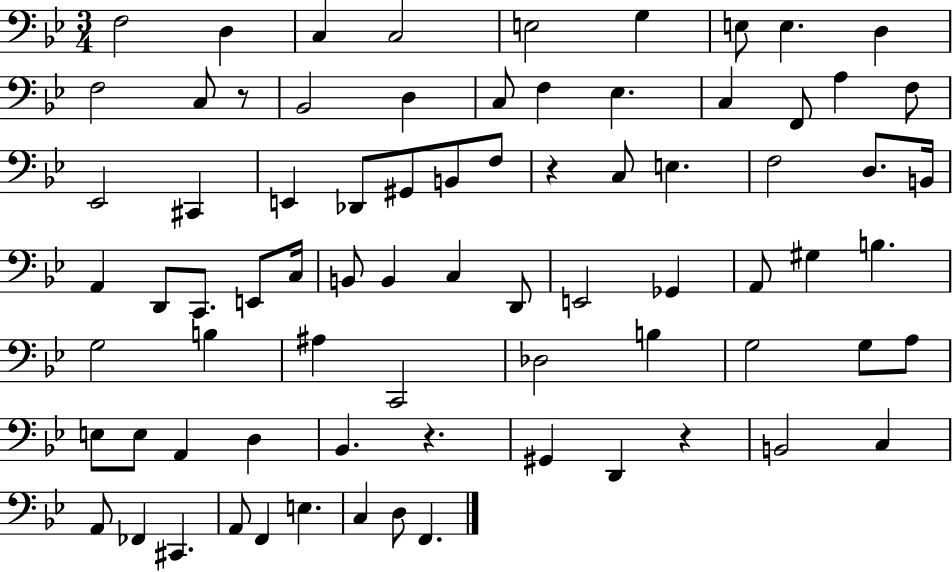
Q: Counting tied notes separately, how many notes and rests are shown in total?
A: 77